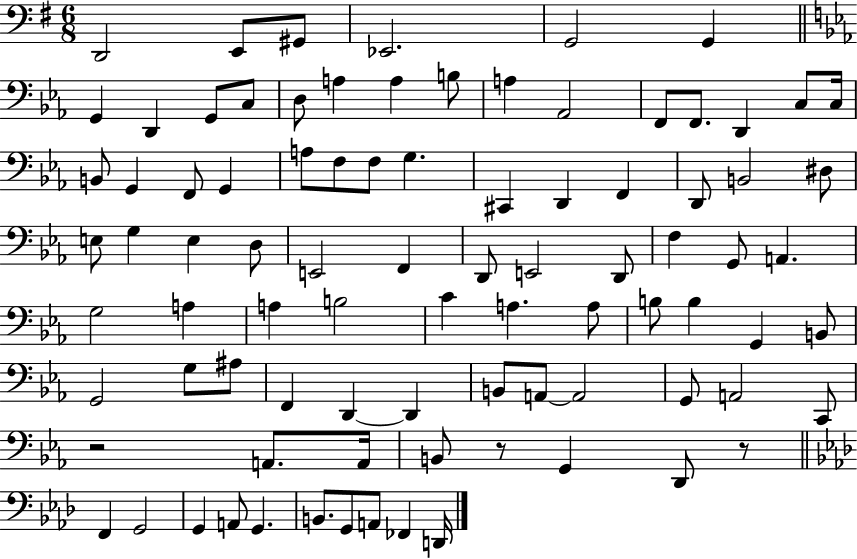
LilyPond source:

{
  \clef bass
  \numericTimeSignature
  \time 6/8
  \key g \major
  d,2 e,8 gis,8 | ees,2. | g,2 g,4 | \bar "||" \break \key ees \major g,4 d,4 g,8 c8 | d8 a4 a4 b8 | a4 aes,2 | f,8 f,8. d,4 c8 c16 | \break b,8 g,4 f,8 g,4 | a8 f8 f8 g4. | cis,4 d,4 f,4 | d,8 b,2 dis8 | \break e8 g4 e4 d8 | e,2 f,4 | d,8 e,2 d,8 | f4 g,8 a,4. | \break g2 a4 | a4 b2 | c'4 a4. a8 | b8 b4 g,4 b,8 | \break g,2 g8 ais8 | f,4 d,4~ d,4 | b,8 a,8~ a,2 | g,8 a,2 c,8 | \break r2 a,8. a,16 | b,8 r8 g,4 d,8 r8 | \bar "||" \break \key aes \major f,4 g,2 | g,4 a,8 g,4. | b,8. g,8 a,8 fes,4 d,16 | \bar "|."
}